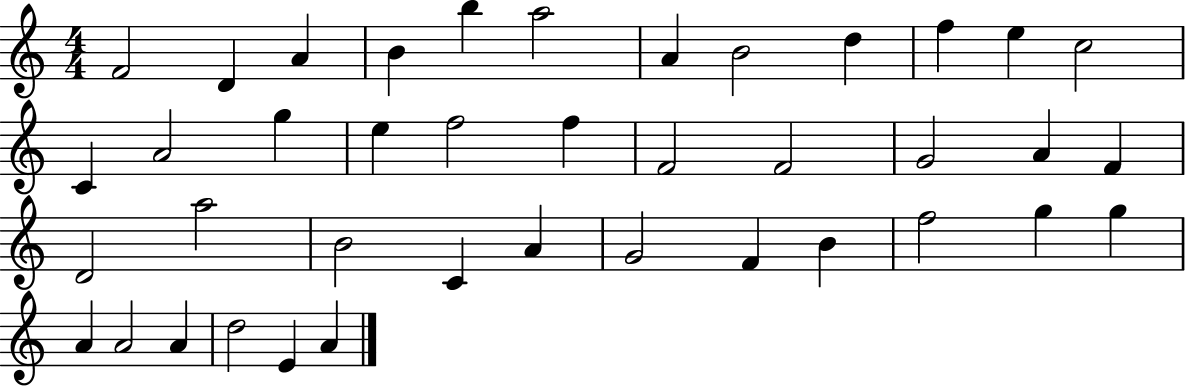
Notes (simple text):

F4/h D4/q A4/q B4/q B5/q A5/h A4/q B4/h D5/q F5/q E5/q C5/h C4/q A4/h G5/q E5/q F5/h F5/q F4/h F4/h G4/h A4/q F4/q D4/h A5/h B4/h C4/q A4/q G4/h F4/q B4/q F5/h G5/q G5/q A4/q A4/h A4/q D5/h E4/q A4/q